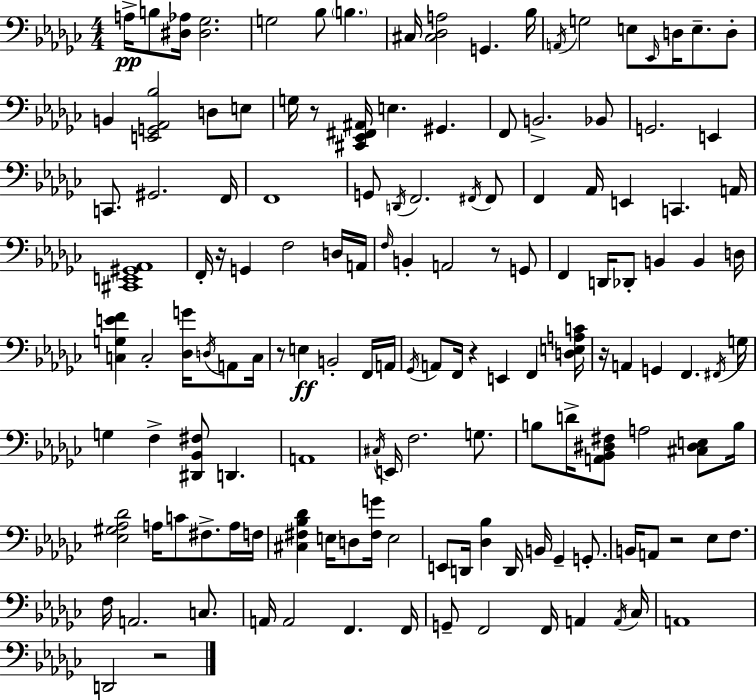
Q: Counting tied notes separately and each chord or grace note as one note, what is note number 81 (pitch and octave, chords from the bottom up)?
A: F#2